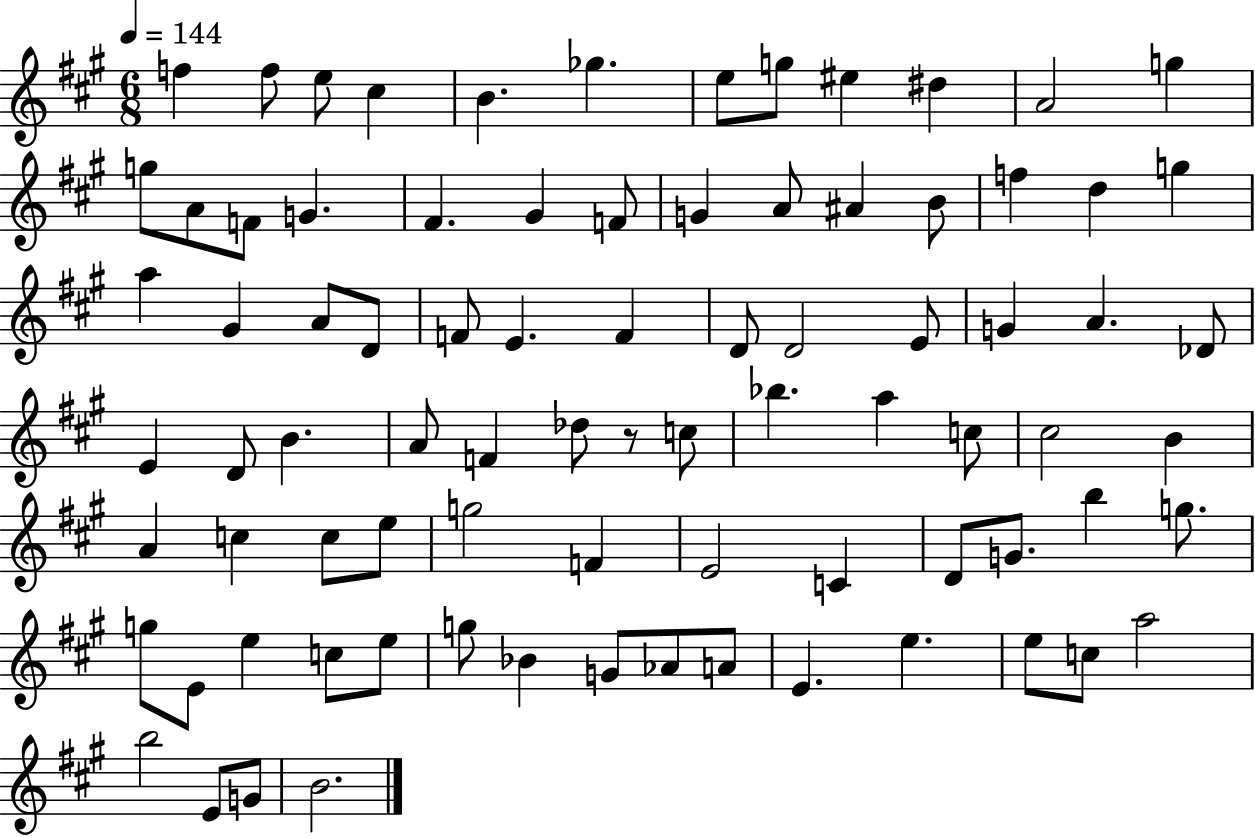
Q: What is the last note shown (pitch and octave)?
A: B4